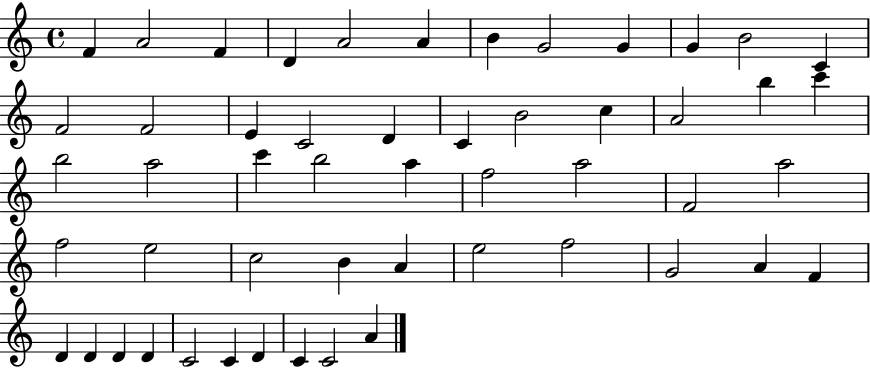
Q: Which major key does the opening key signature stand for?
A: C major